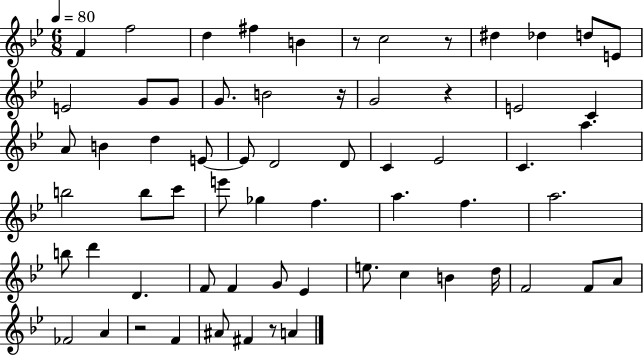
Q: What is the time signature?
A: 6/8